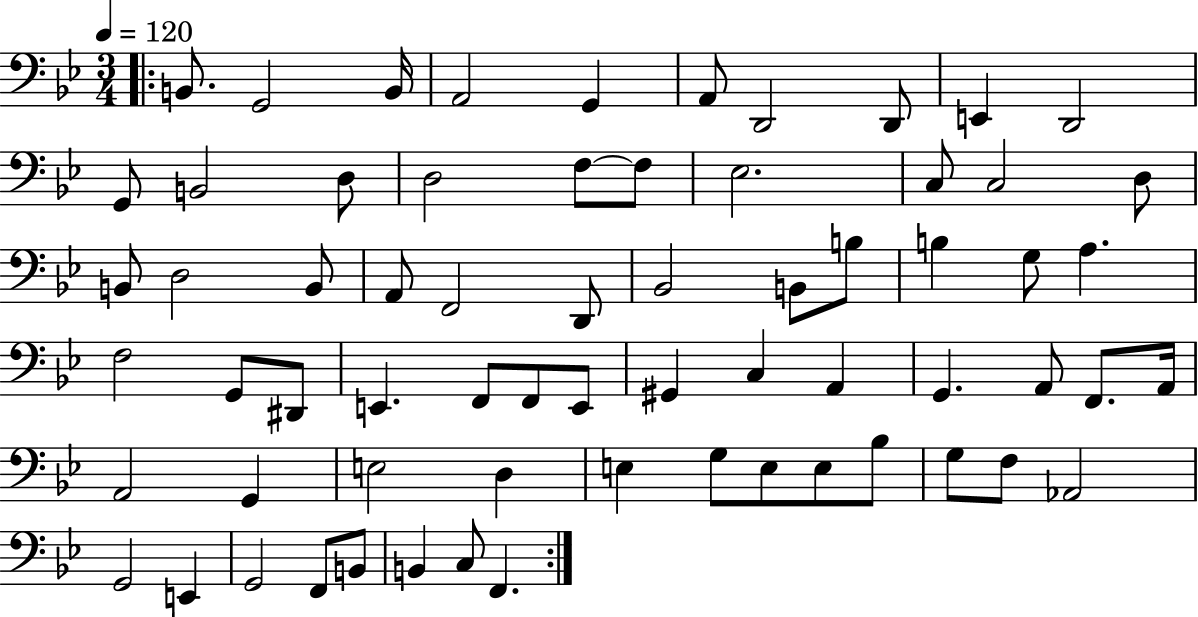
B2/e. G2/h B2/s A2/h G2/q A2/e D2/h D2/e E2/q D2/h G2/e B2/h D3/e D3/h F3/e F3/e Eb3/h. C3/e C3/h D3/e B2/e D3/h B2/e A2/e F2/h D2/e Bb2/h B2/e B3/e B3/q G3/e A3/q. F3/h G2/e D#2/e E2/q. F2/e F2/e E2/e G#2/q C3/q A2/q G2/q. A2/e F2/e. A2/s A2/h G2/q E3/h D3/q E3/q G3/e E3/e E3/e Bb3/e G3/e F3/e Ab2/h G2/h E2/q G2/h F2/e B2/e B2/q C3/e F2/q.